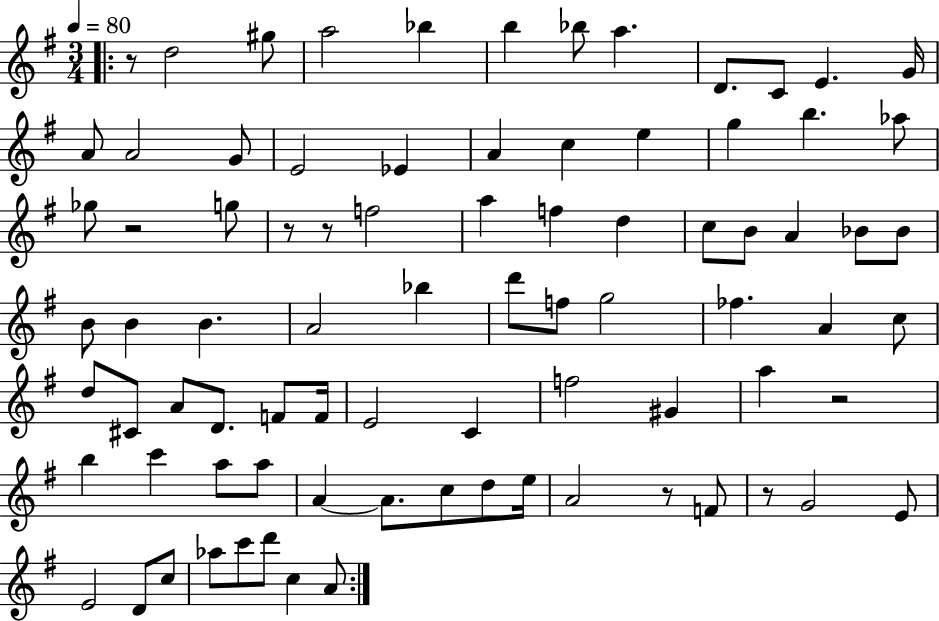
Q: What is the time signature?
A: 3/4